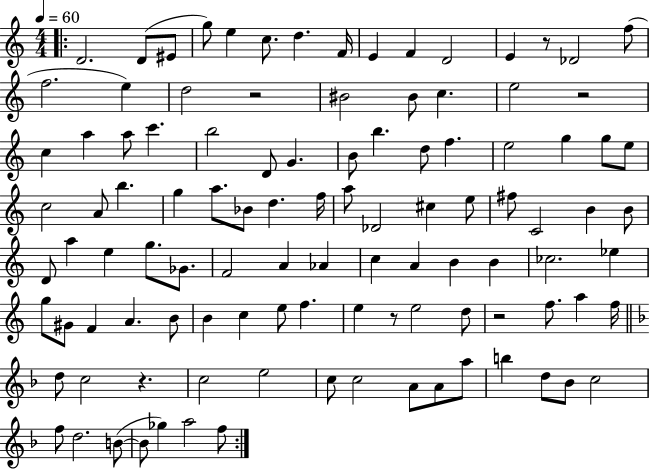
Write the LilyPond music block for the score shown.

{
  \clef treble
  \numericTimeSignature
  \time 4/4
  \key c \major
  \tempo 4 = 60
  \repeat volta 2 { \bar ".|:" d'2. d'8( eis'8 | g''8) e''4 c''8. d''4. f'16 | e'4 f'4 d'2 | e'4 r8 des'2 f''8( | \break f''2. e''4) | d''2 r2 | bis'2 bis'8 c''4. | e''2 r2 | \break c''4 a''4 a''8 c'''4. | b''2 d'8 g'4. | b'8 b''4. d''8 f''4. | e''2 g''4 g''8 e''8 | \break c''2 a'8 b''4. | g''4 a''8. bes'8 d''4. f''16 | a''8 des'2 cis''4 e''8 | fis''8 c'2 b'4 b'8 | \break d'8 a''4 e''4 g''8. ges'8. | f'2 a'4 aes'4 | c''4 a'4 b'4 b'4 | ces''2. ees''4 | \break g''8 gis'8 f'4 a'4. b'8 | b'4 c''4 e''8 f''4. | e''4 r8 e''2 d''8 | r2 f''8. a''4 f''16 | \break \bar "||" \break \key d \minor d''8 c''2 r4. | c''2 e''2 | c''8 c''2 a'8 a'8 a''8 | b''4 d''8 bes'8 c''2 | \break f''8 d''2. b'8~( | b'8 ges''4) a''2 f''8 | }
}